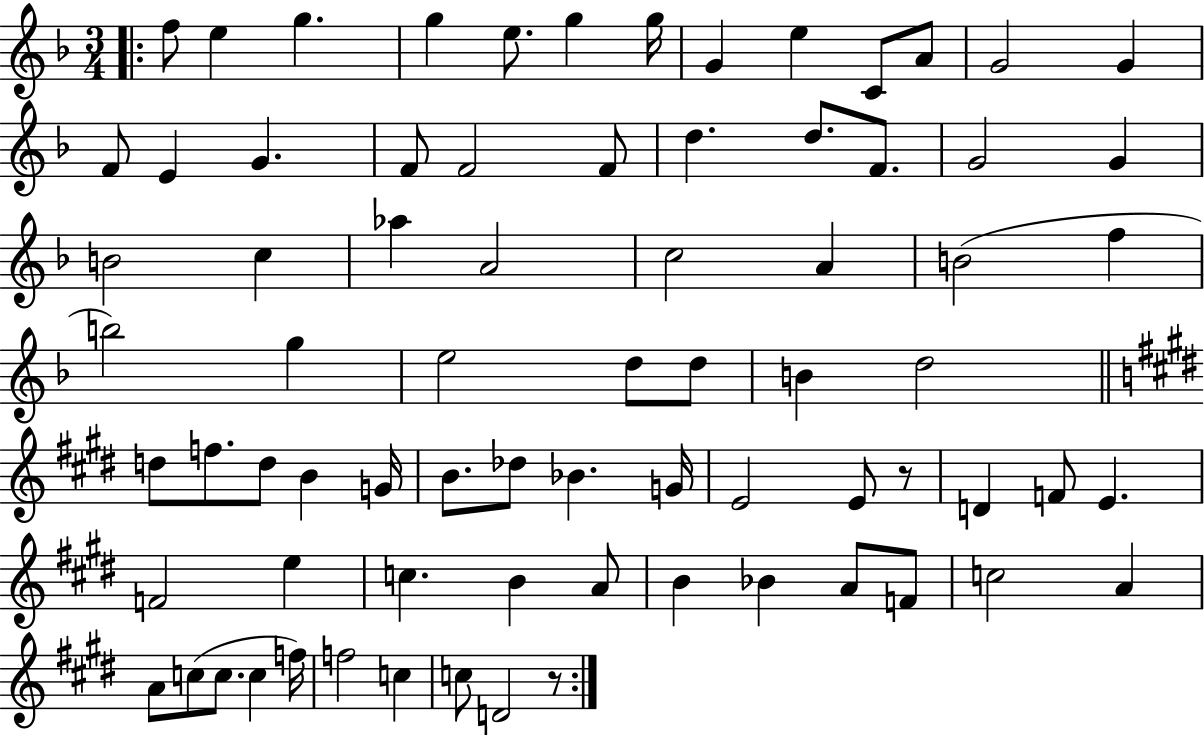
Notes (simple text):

F5/e E5/q G5/q. G5/q E5/e. G5/q G5/s G4/q E5/q C4/e A4/e G4/h G4/q F4/e E4/q G4/q. F4/e F4/h F4/e D5/q. D5/e. F4/e. G4/h G4/q B4/h C5/q Ab5/q A4/h C5/h A4/q B4/h F5/q B5/h G5/q E5/h D5/e D5/e B4/q D5/h D5/e F5/e. D5/e B4/q G4/s B4/e. Db5/e Bb4/q. G4/s E4/h E4/e R/e D4/q F4/e E4/q. F4/h E5/q C5/q. B4/q A4/e B4/q Bb4/q A4/e F4/e C5/h A4/q A4/e C5/e C5/e. C5/q F5/s F5/h C5/q C5/e D4/h R/e